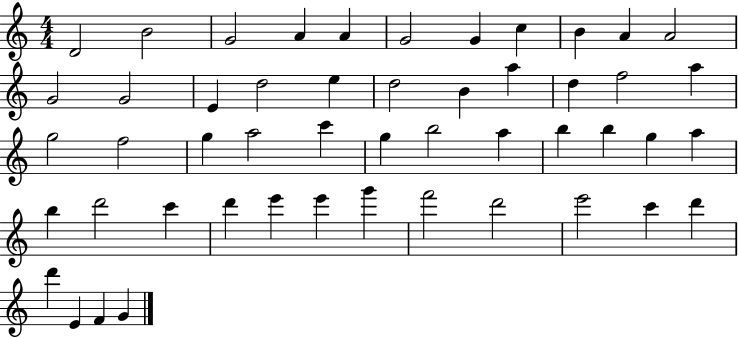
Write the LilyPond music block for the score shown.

{
  \clef treble
  \numericTimeSignature
  \time 4/4
  \key c \major
  d'2 b'2 | g'2 a'4 a'4 | g'2 g'4 c''4 | b'4 a'4 a'2 | \break g'2 g'2 | e'4 d''2 e''4 | d''2 b'4 a''4 | d''4 f''2 a''4 | \break g''2 f''2 | g''4 a''2 c'''4 | g''4 b''2 a''4 | b''4 b''4 g''4 a''4 | \break b''4 d'''2 c'''4 | d'''4 e'''4 e'''4 g'''4 | f'''2 d'''2 | e'''2 c'''4 d'''4 | \break d'''4 e'4 f'4 g'4 | \bar "|."
}